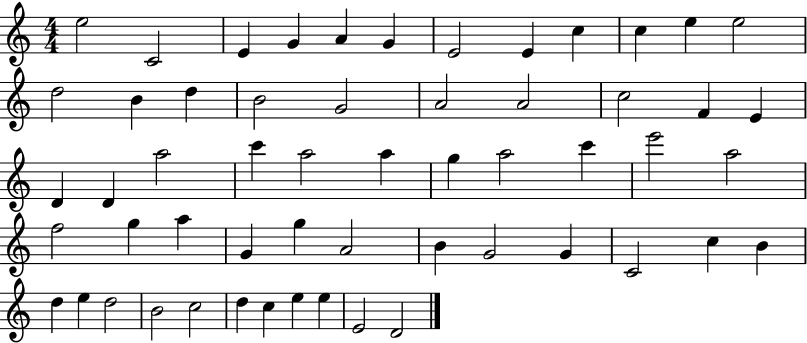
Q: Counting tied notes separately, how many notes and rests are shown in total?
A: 56